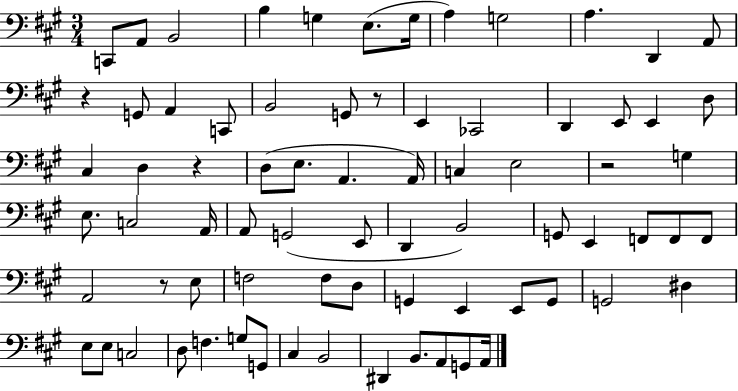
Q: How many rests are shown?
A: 5